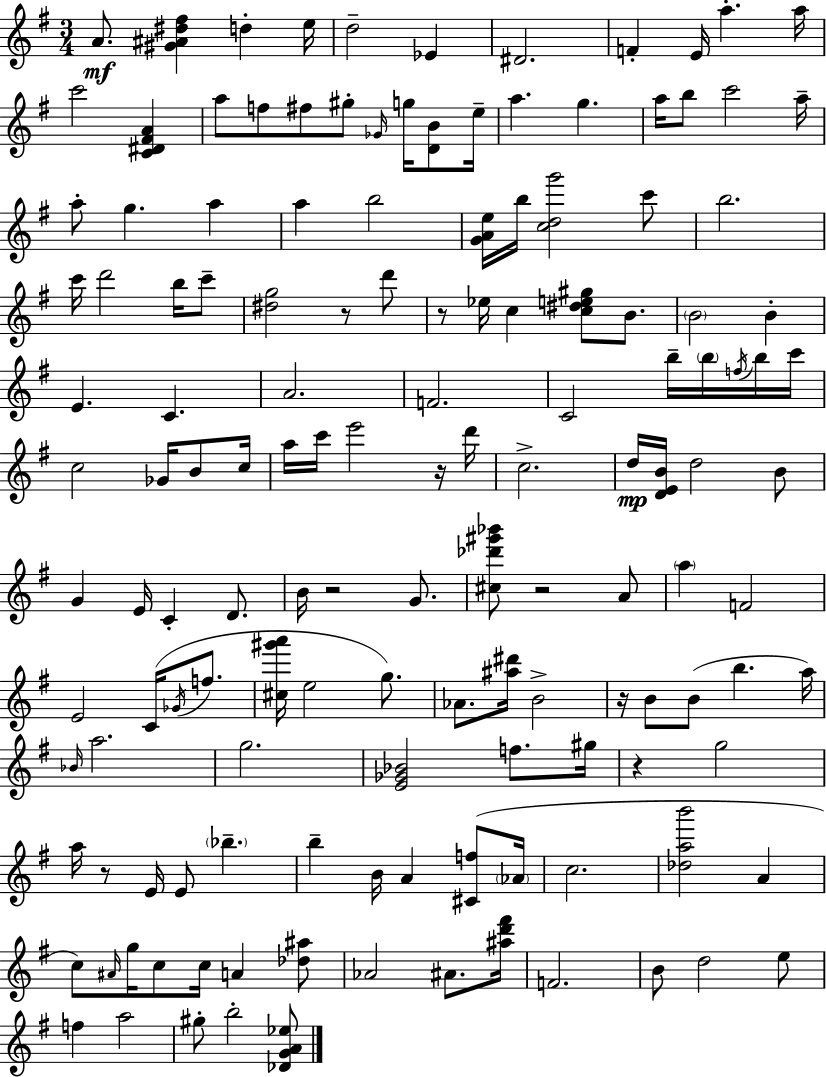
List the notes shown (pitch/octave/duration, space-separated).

A4/e. [G#4,A#4,D#5,F#5]/q D5/q E5/s D5/h Eb4/q D#4/h. F4/q E4/s A5/q. A5/s C6/h [C4,D#4,F#4,A4]/q A5/e F5/e F#5/e G#5/e {Gb4/s} G5/s [D4,B4]/e E5/s A5/q. G5/q. A5/s B5/e C6/h A5/s A5/e G5/q. A5/q A5/q B5/h [G4,A4,E5]/s B5/s [C5,D5,G6]/h C6/e B5/h. C6/s D6/h B5/s C6/e [D#5,G5]/h R/e D6/e R/e Eb5/s C5/q [C5,D#5,E5,G#5]/e B4/e. B4/h B4/q E4/q. C4/q. A4/h. F4/h. C4/h B5/s B5/s {F5/s} B5/s C6/s C5/h Gb4/s B4/e C5/s A5/s C6/s E6/h R/s D6/s C5/h. D5/s [D4,E4,B4]/s D5/h B4/e G4/q E4/s C4/q D4/e. B4/s R/h G4/e. [C#5,Db6,G#6,Bb6]/e R/h A4/e A5/q F4/h E4/h C4/s {Gb4/s} F5/e. [C#5,G#6,A6]/s E5/h G5/e. Ab4/e. [A#5,D#6]/s B4/h R/s B4/e B4/e B5/q. A5/s {Bb4/s} A5/h. G5/h. [E4,Gb4,Bb4]/h F5/e. G#5/s R/q G5/h A5/s R/e E4/s E4/e Bb5/q. B5/q B4/s A4/q [C#4,F5]/e Ab4/s C5/h. [Db5,A5,B6]/h A4/q C5/e {A#4/s} G5/s C5/e C5/s A4/q [Db5,A#5]/e Ab4/h A#4/e. [A#5,D6,F#6]/s F4/h. B4/e D5/h E5/e F5/q A5/h G#5/e B5/h [Db4,G4,A4,Eb5]/e